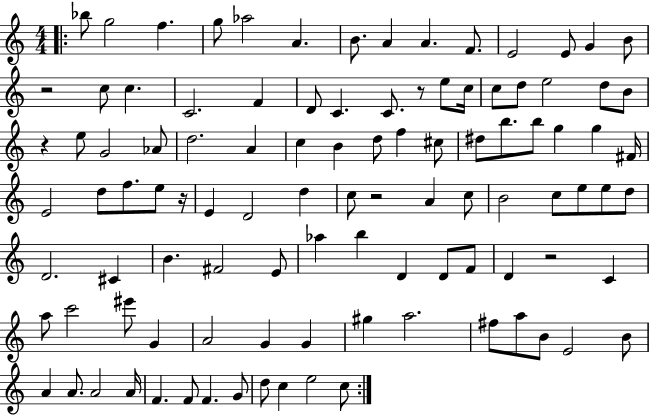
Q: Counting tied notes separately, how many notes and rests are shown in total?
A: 103